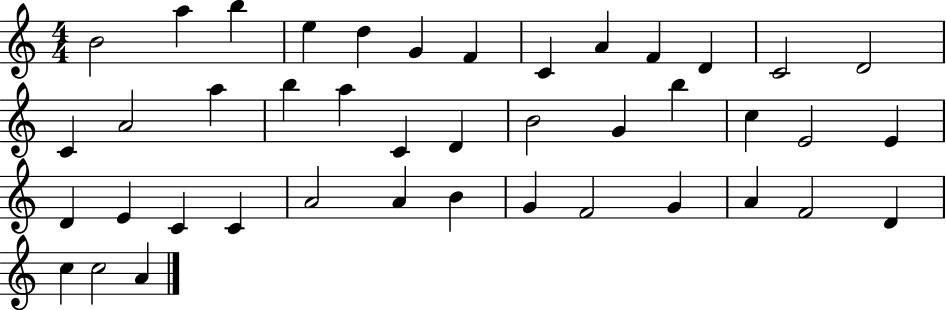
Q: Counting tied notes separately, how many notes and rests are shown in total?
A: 42